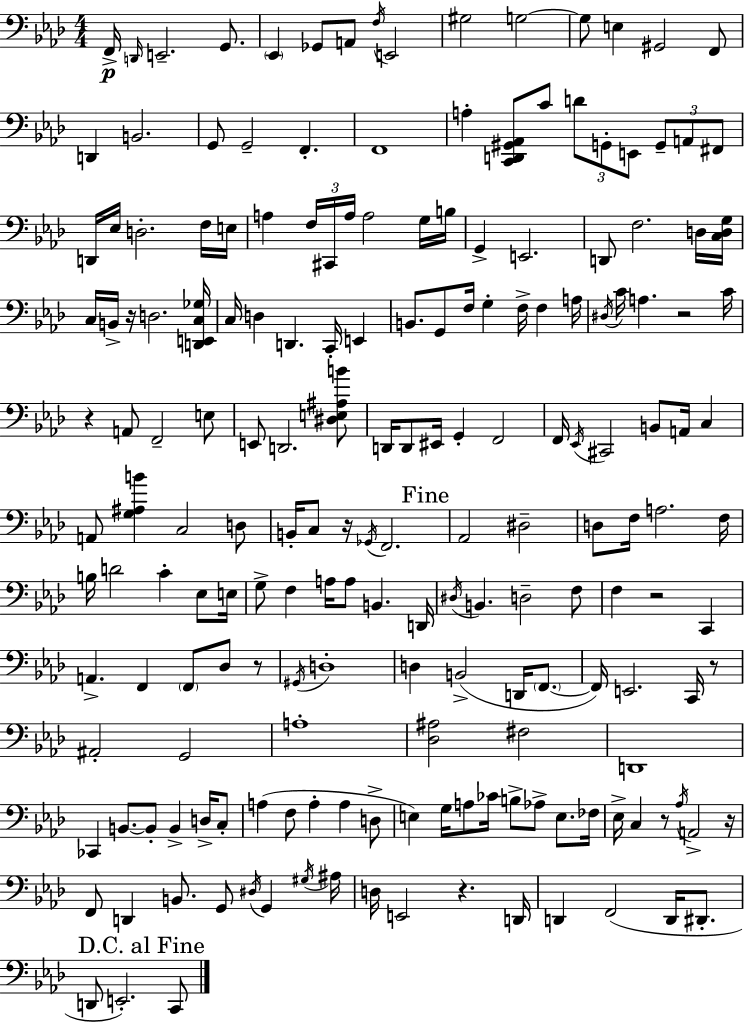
{
  \clef bass
  \numericTimeSignature
  \time 4/4
  \key aes \major
  f,16->\p \grace { d,16 } e,2.-- g,8. | \parenthesize ees,4 ges,8 a,8 \acciaccatura { f16 } e,2 | gis2 g2~ | g8 e4 gis,2 f,8 | \break d,4 b,2. | g,8 g,2-- f,4.-. | f,1 | a4-. <c, d, gis, aes,>8 c'8 \tuplet 3/2 { d'8 g,8-. e,8 } \tuplet 3/2 { g,8-- a,8 fis,8 } | \break d,16 ees16 d2.-. f16 e16 | a4 \tuplet 3/2 { f16 cis,16 a16 } a2 g16 b16 | g,4-> e,2. | d,8 f2. d16 <c d g>16 | \break c16 b,16-> r16 d2. <d, e, c ges>16 | c16 d4 d,4. c,16-. e,4 | b,8. g,8 f16 g4-. f16-> f4 a16 | \acciaccatura { dis16 } c'16 a4. r2 c'16 | \break r4 a,8 f,2-- e8 | e,8 d,2. <dis e ais b'>8 | d,16 d,8 eis,16 g,4-. f,2 | f,16 \acciaccatura { ees,16 } cis,2 b,8 a,16 c4 | \break a,8 <g ais b'>4 c2 d8 | b,16-. c8 r16 \acciaccatura { ges,16 } f,2. | \once \override Score.RehearsalMark.break-visibility = #begin-of-line-invisible \once \override Score.RehearsalMark.self-alignment-X = #RIGHT \mark "Fine" aes,2 dis2-- | d8 f16 a2. f16 | \break b16 d'2 c'4-. ees8 e16 | g8-> f4 a16 a8 b,4. d,16 | \acciaccatura { dis16 } b,4. d2-- f8 | f4 r2 c,4 | \break a,4.-> f,4 \parenthesize f,8 des8 r8 | \acciaccatura { gis,16 } d1-. | d4 b,2->( d,16 \parenthesize f,8.~ | f,16) e,2. c,16 r8 | \break ais,2-. g,2 | a1-. | <des ais>2 fis2 | d,1 | \break ces,4 b,8.~ b,8-. b,4-> d16-> c8-. | a4( f8 a4-. a4 d8-> | e4) g16 a8 ces'16 b8-> aes8-> e8. fes16 | ees16-> c4 r8 \acciaccatura { aes16 } a,2-> r16 | \break f,8 d,4 b,8. g,8 \acciaccatura { dis16 } g,4 \acciaccatura { gis16 } ais16 | d16 e,2 r4. d,16 | d,4 f,2( d,16 dis,8.-. | d,8 e,2.-.) c,8 | \break \once \override Score.RehearsalMark.break-visibility = #begin-of-line-invisible \once \override Score.RehearsalMark.self-alignment-X = #RIGHT \mark "D.C. al Fine" \bar "|."
}